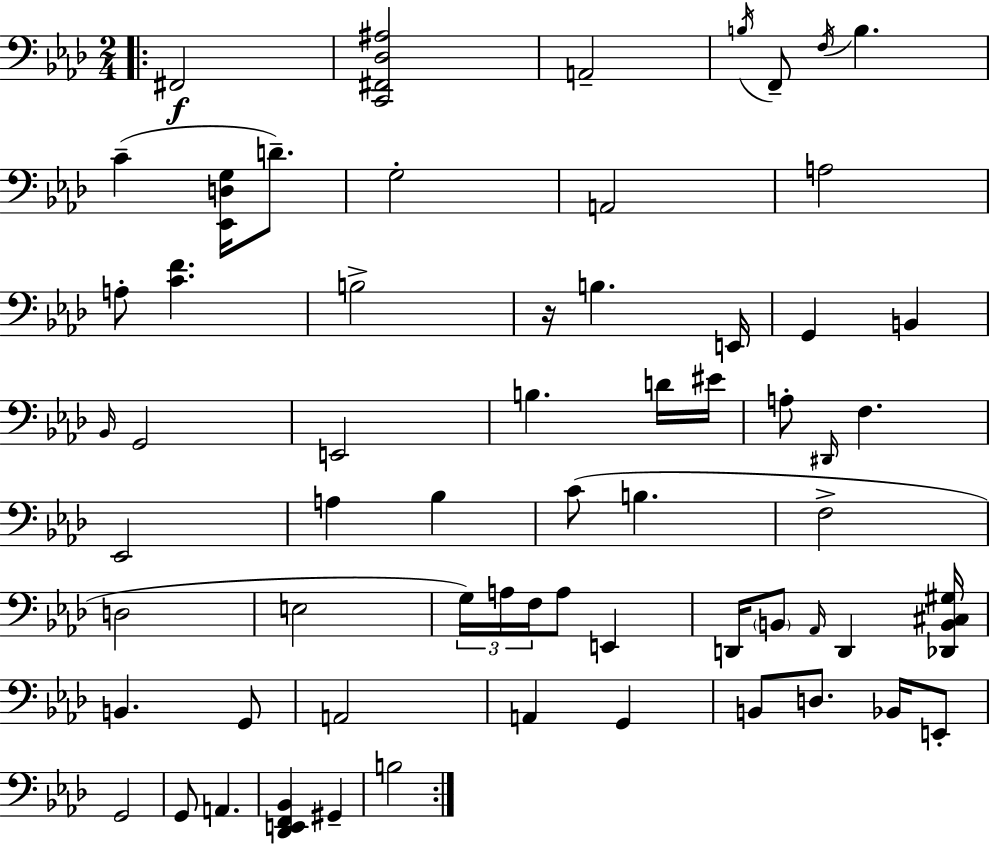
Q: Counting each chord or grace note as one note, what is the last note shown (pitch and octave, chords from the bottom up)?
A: B3